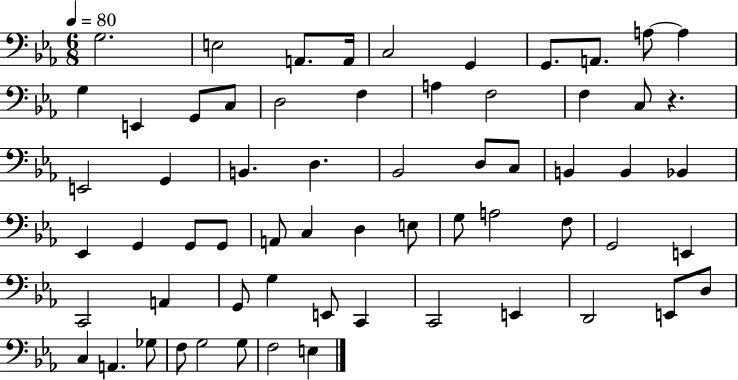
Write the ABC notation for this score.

X:1
T:
M:6/8
L:1/8
Q:1/4=80
K:Eb clef=bass
G,6 | =E,4 =A,,3/2 =A,,/2 | C,4 G,,2 | G,,3/2 =A,,3/2 =A,- =A,2 |
G,2 =E,,2 G,, C, | D,4 F,2 | =A,2 F,4 | F,2 C, z3 |
=E,,4 G,,2 | =B,,3 D,3 | B,,4 D, C, | =B,,2 =B,,2 _B,,2 |
E,,2 G,,2 G,, G,, | =A,, C,2 D,2 =E, | G, =A,4 F, | G,,4 =E,,2 |
C,,4 =A,,2 | G,, G,2 =E,, C,,2 | C,,4 =E,,2 | D,,4 =E,, D, |
C,2 =A,,3 _G, | F, G,4 G, | F,4 =E,2 |]